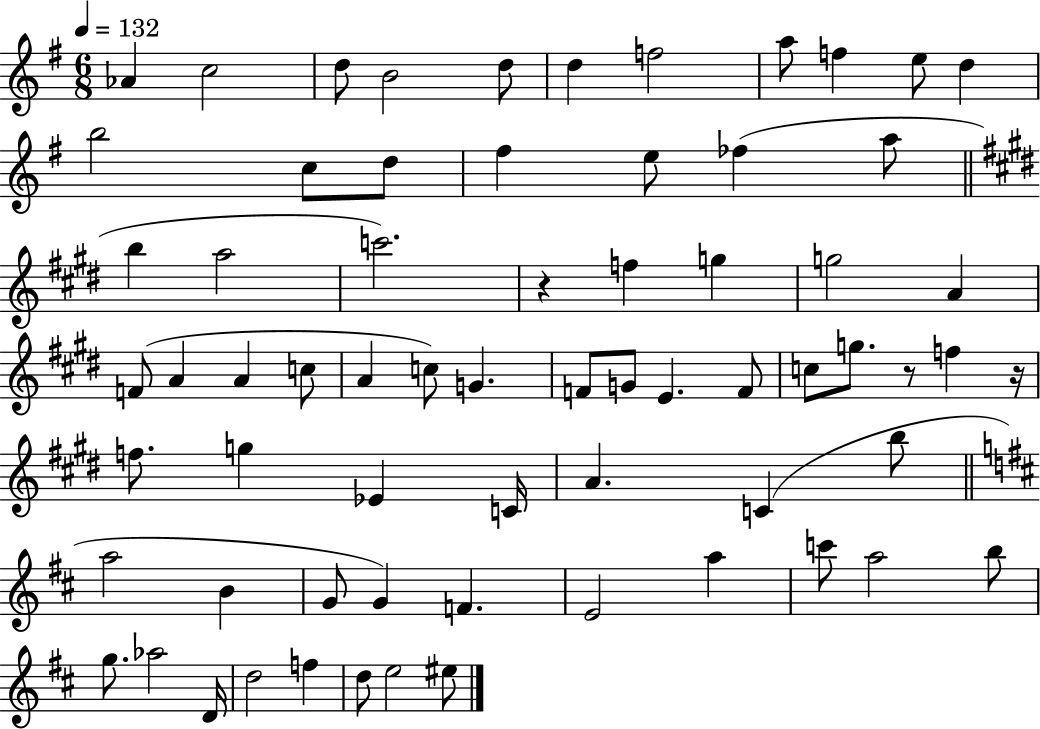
X:1
T:
M:6/8
L:1/8
Q:1/4=132
K:G
_A2 c4 | d B4 d | d2 =f4 | a =f2 e d2 |
b4 c d | f2 e (_f2 a ||
K:E
b2 a4 | =c'6) | z2 =f2 =g2 | =g4 A2 |
(=F A2 A2 =c | A2 =c) =G3 | =F =G E3 =F | =c =g3/2 z =f2 z/2 |
=f3/2 =g2 _E2 =C/2 | A3 (=C2 b ||
K:D
a4 B2 | G G2) =F3 | E4 a2 | =c' a4 b |
g3/2 _a4 D/2 | d4 =f2 | d e4 ^e |]